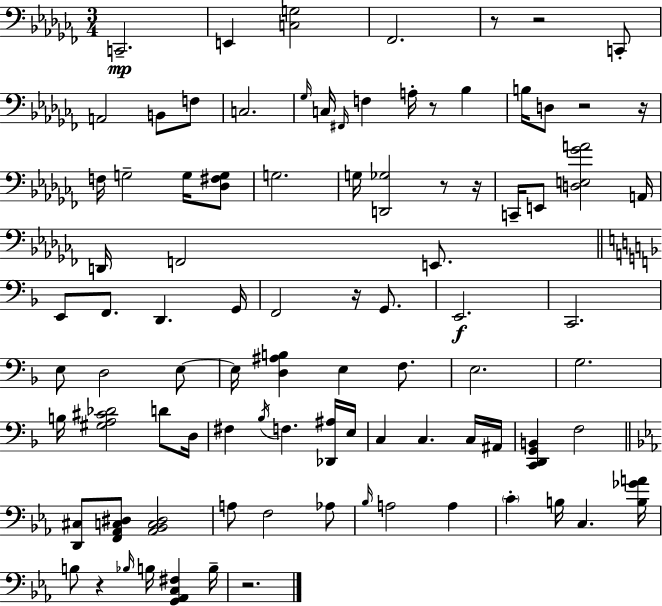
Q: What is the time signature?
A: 3/4